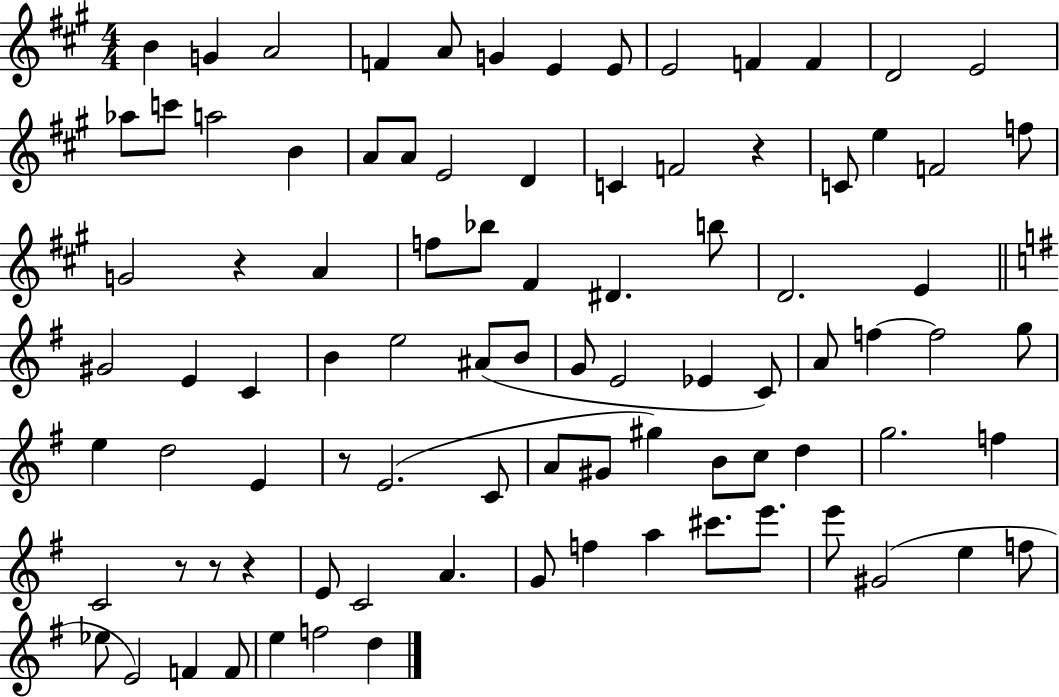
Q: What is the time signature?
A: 4/4